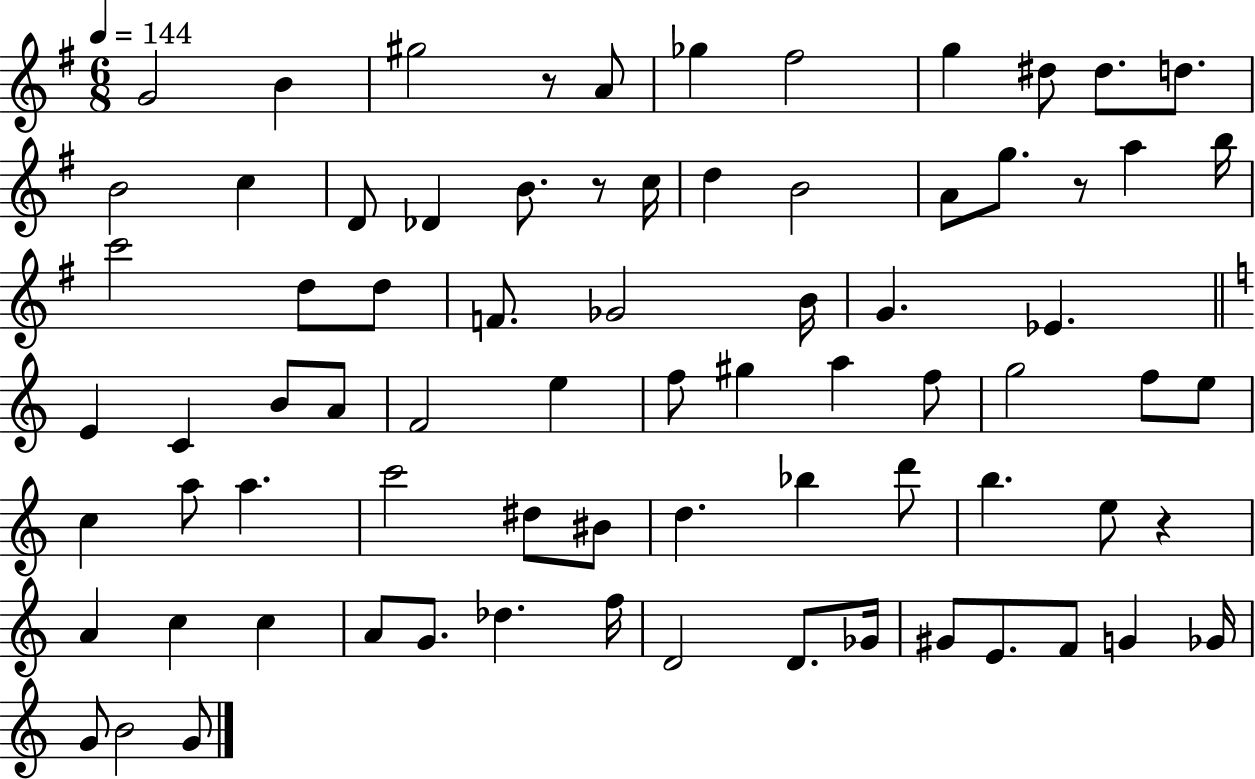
X:1
T:
M:6/8
L:1/8
Q:1/4=144
K:G
G4 B2 | ^g4 z A | _g2 f4 | g2 ^d ^d3/2 =d3/2 |
B4 c2 | D _D2 B3/2 z c/2 | d2 B4 | A g3/2 z a2 b/2 |
c'4 d d | =F3/2 _G4 B/2 | G3 _E3 ||
K:Am
E2 C2 B A | F4 e2 | f ^g2 a2 f | g4 f e |
c2 a a3 | c'4 ^d ^B | d3 _b2 d' | b3 e z2 |
A2 c2 c2 | A G3/2 _d3 f/2 | D4 D3/2 _G/2 | ^G E3/2 F =G2 _G/2 |
G B4 G |]